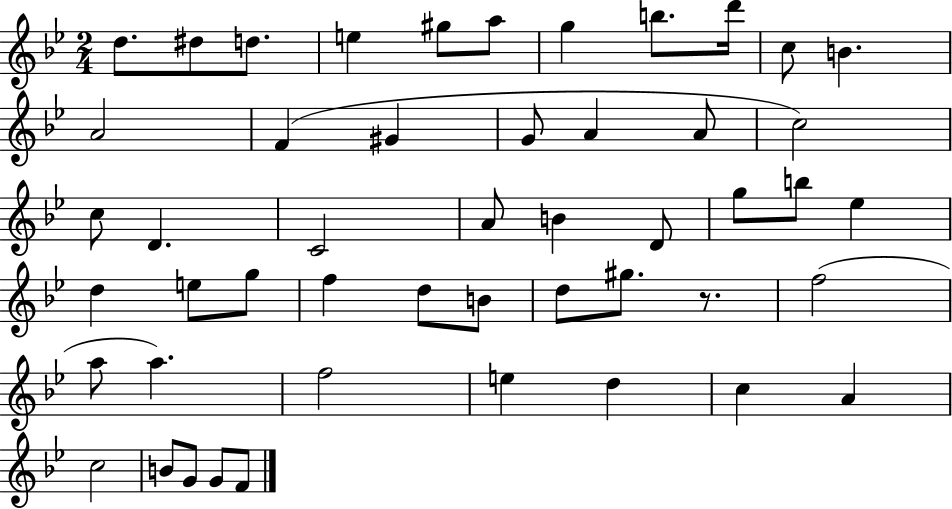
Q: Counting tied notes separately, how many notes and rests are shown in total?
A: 49